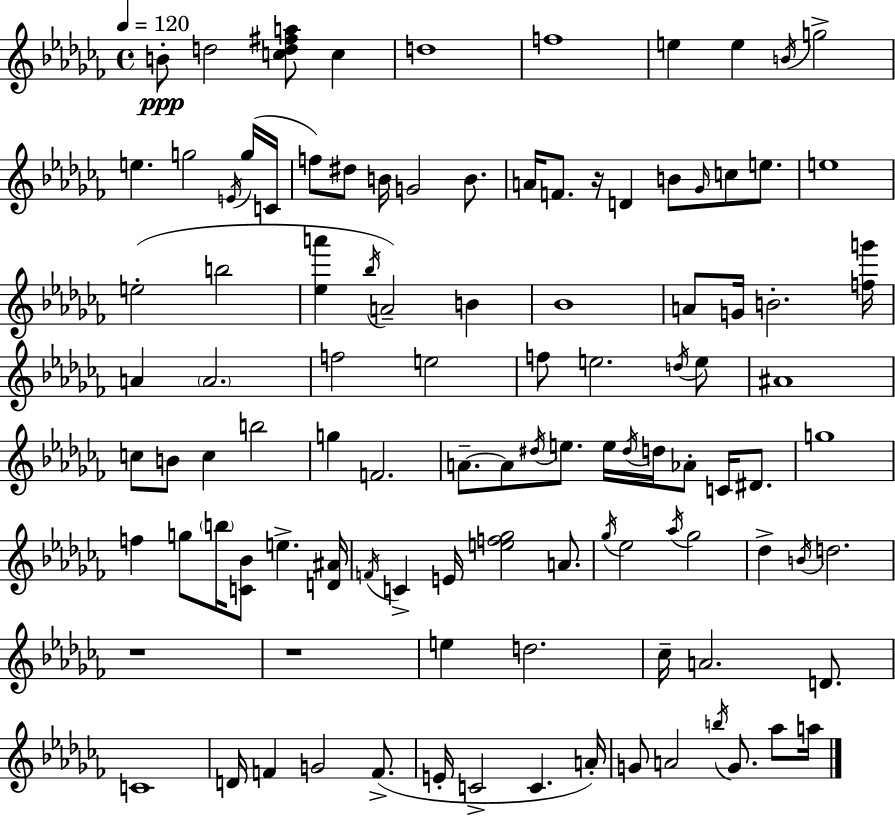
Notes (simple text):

B4/e D5/h [C5,D5,F#5,A5]/e C5/q D5/w F5/w E5/q E5/q {B4/s} G5/h E5/q. G5/h {E4/s} G5/s C4/s F5/e D#5/e B4/s G4/h B4/e. A4/s F4/e. R/s D4/q B4/e {Gb4/s} C5/e E5/e. E5/w E5/h B5/h [Eb5,A6]/q {Bb5/s} A4/h B4/q Bb4/w A4/e G4/s B4/h. [F5,G6]/s A4/q A4/h. F5/h E5/h F5/e E5/h. {D5/s} E5/e A#4/w C5/e B4/e C5/q B5/h G5/q F4/h. A4/e. A4/e {D#5/s} E5/e. E5/s {D#5/s} D5/s Ab4/e C4/s D#4/e. G5/w F5/q G5/e B5/s [C4,Bb4]/e E5/q. [D4,A#4]/s {F4/s} C4/q E4/s [E5,F5,Gb5]/h A4/e. {Gb5/s} Eb5/h {Ab5/s} Gb5/h Db5/q {B4/s} D5/h. R/w R/w E5/q D5/h. Cb5/s A4/h. D4/e. C4/w D4/s F4/q G4/h F4/e. E4/s C4/h C4/q. A4/s G4/e A4/h {B5/s} G4/e. Ab5/e A5/s